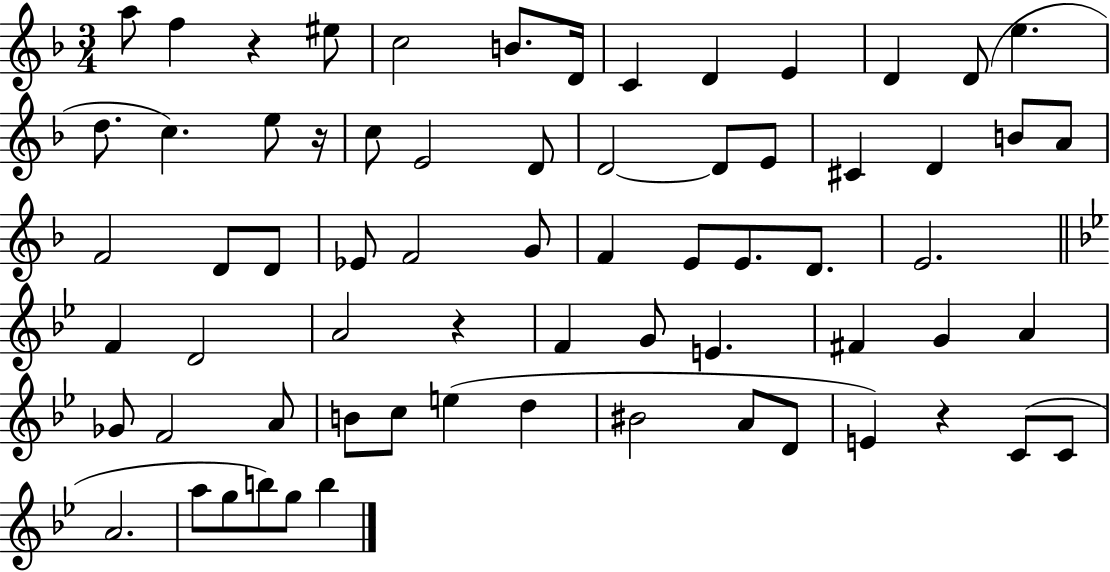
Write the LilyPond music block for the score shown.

{
  \clef treble
  \numericTimeSignature
  \time 3/4
  \key f \major
  a''8 f''4 r4 eis''8 | c''2 b'8. d'16 | c'4 d'4 e'4 | d'4 d'8( e''4. | \break d''8. c''4.) e''8 r16 | c''8 e'2 d'8 | d'2~ d'8 e'8 | cis'4 d'4 b'8 a'8 | \break f'2 d'8 d'8 | ees'8 f'2 g'8 | f'4 e'8 e'8. d'8. | e'2. | \break \bar "||" \break \key bes \major f'4 d'2 | a'2 r4 | f'4 g'8 e'4. | fis'4 g'4 a'4 | \break ges'8 f'2 a'8 | b'8 c''8 e''4( d''4 | bis'2 a'8 d'8 | e'4) r4 c'8( c'8 | \break a'2. | a''8 g''8 b''8) g''8 b''4 | \bar "|."
}